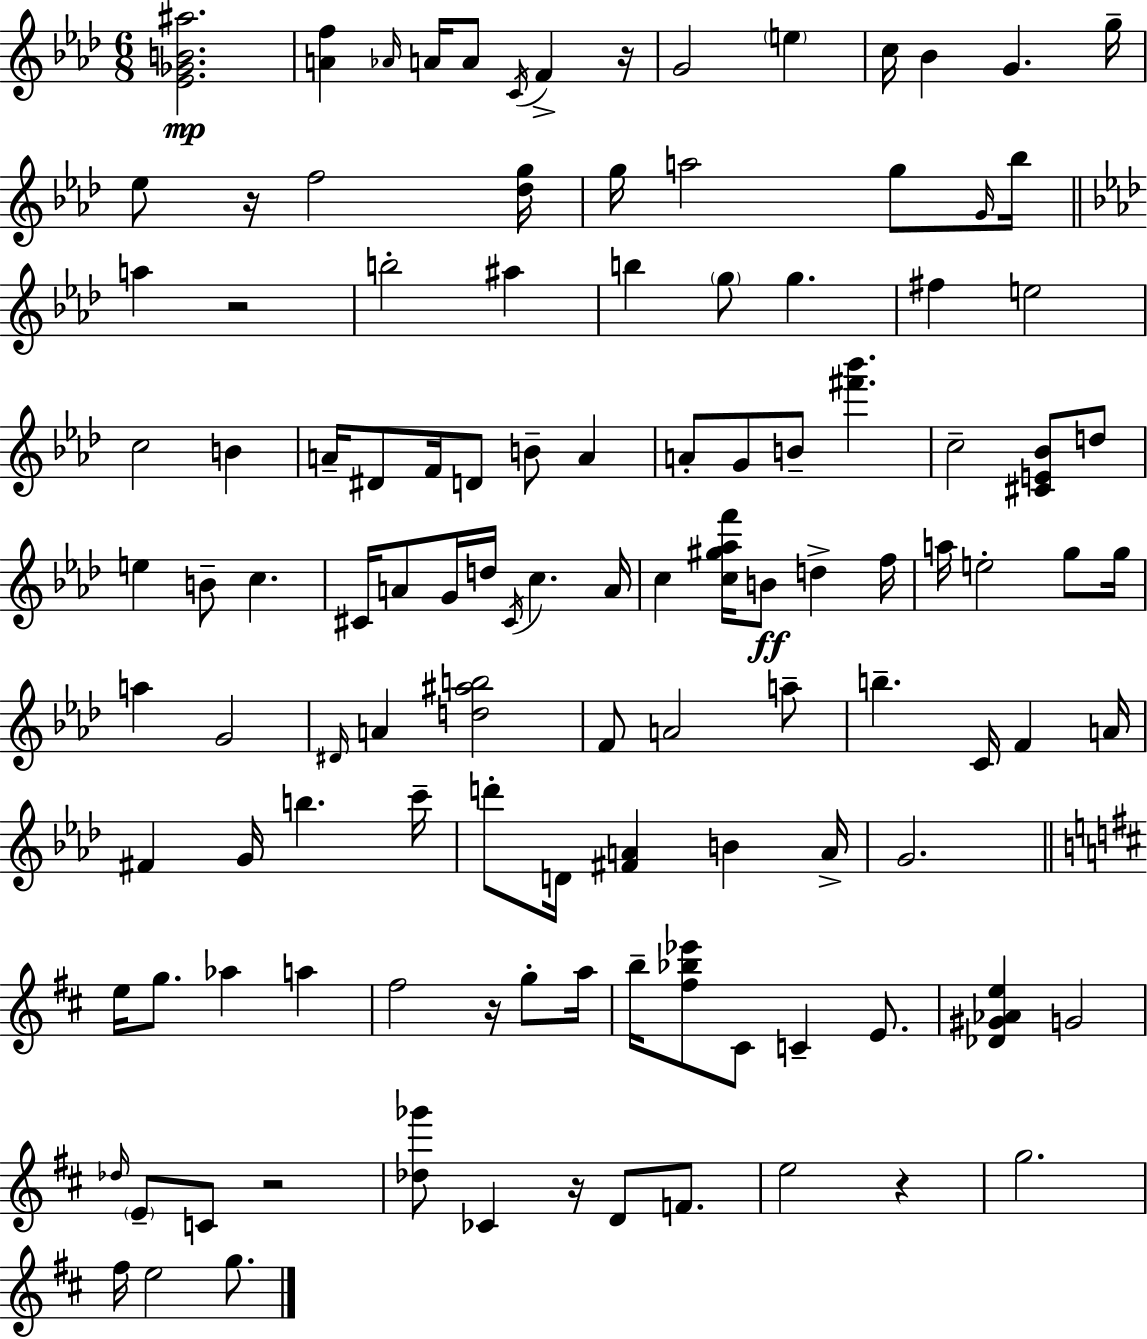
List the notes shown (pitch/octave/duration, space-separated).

[Eb4,Gb4,B4,A#5]/h. [A4,F5]/q {Ab4/s} A4/s A4/e {C4/s} F4/q R/s G4/h E5/q C5/s Bb4/q G4/q. G5/s Eb5/e R/s F5/h [Db5,G5]/s G5/s A5/h G5/e {G4/s} Bb5/s A5/q R/h B5/h A#5/q B5/q G5/e G5/q. F#5/q E5/h C5/h B4/q A4/s D#4/e F4/s D4/e B4/e A4/q A4/e G4/e B4/e [F#6,Bb6]/q. C5/h [C#4,E4,Bb4]/e D5/e E5/q B4/e C5/q. C#4/s A4/e G4/s D5/s {C#4/s} C5/q. A4/s C5/q [C5,G#5,Ab5,F6]/s B4/e D5/q F5/s A5/s E5/h G5/e G5/s A5/q G4/h {D#4/s} A4/q [D5,A#5,B5]/h F4/e A4/h A5/e B5/q. C4/s F4/q A4/s F#4/q G4/s B5/q. C6/s D6/e D4/s [F#4,A4]/q B4/q A4/s G4/h. E5/s G5/e. Ab5/q A5/q F#5/h R/s G5/e A5/s B5/s [F#5,Bb5,Eb6]/e C#4/e C4/q E4/e. [Db4,G#4,Ab4,E5]/q G4/h {Db5/s} E4/e C4/e R/h [Db5,Gb6]/e Cb4/q R/s D4/e F4/e. E5/h R/q G5/h. F#5/s E5/h G5/e.